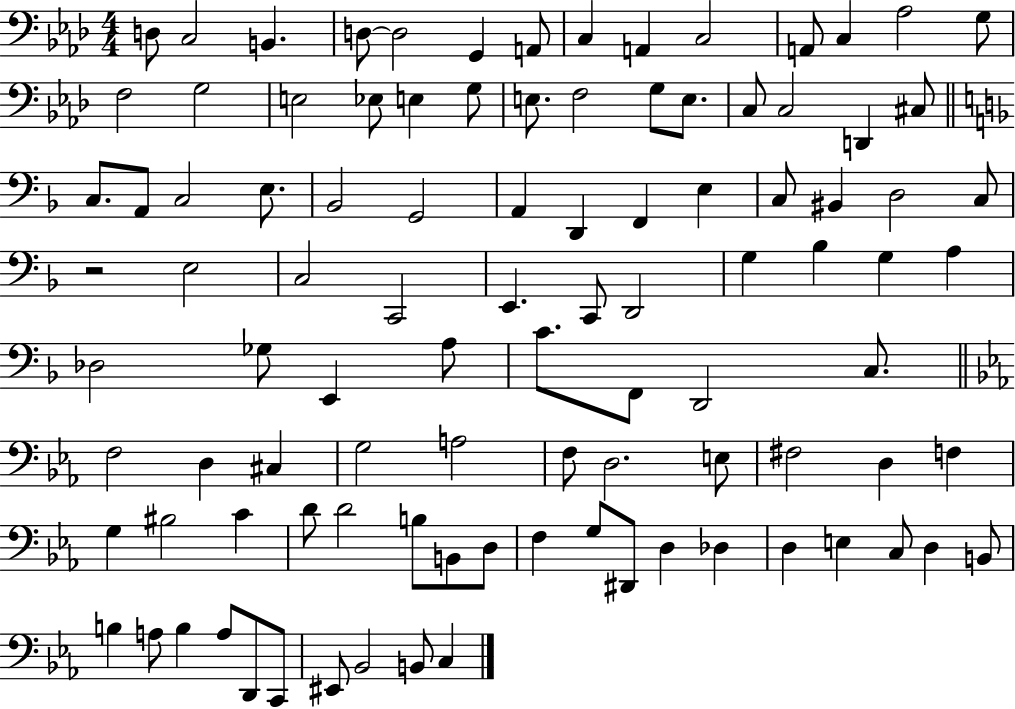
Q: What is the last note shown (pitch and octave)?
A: C3